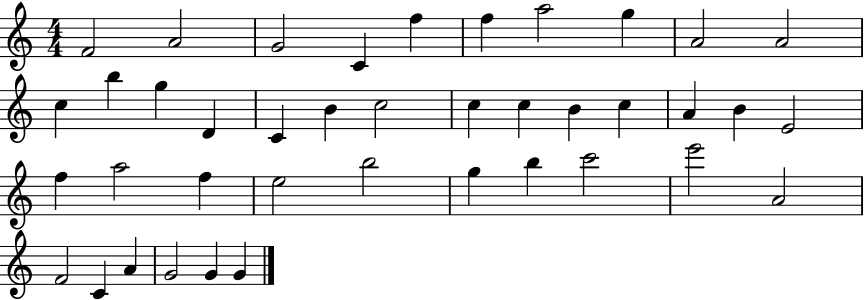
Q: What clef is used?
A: treble